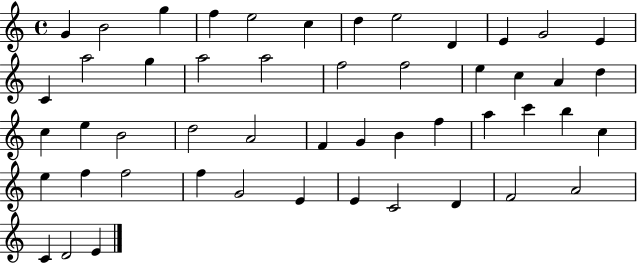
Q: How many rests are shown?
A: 0